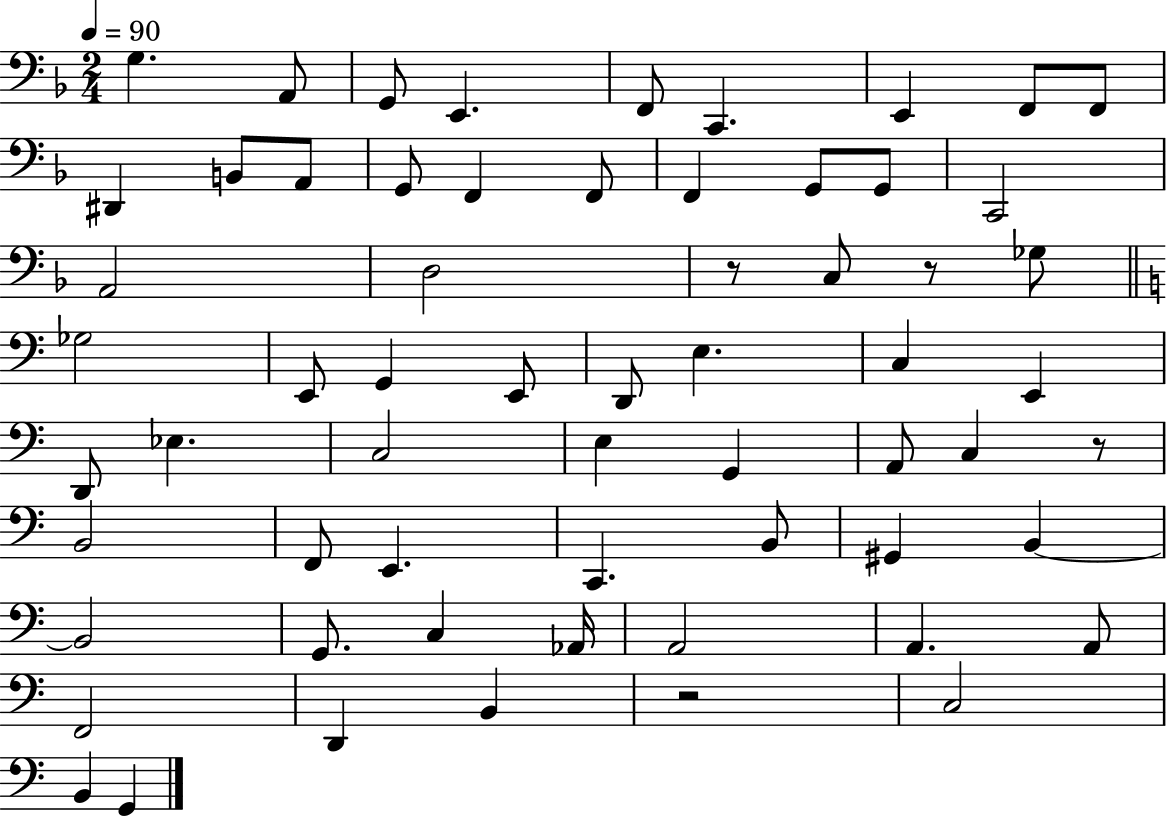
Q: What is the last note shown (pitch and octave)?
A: G2